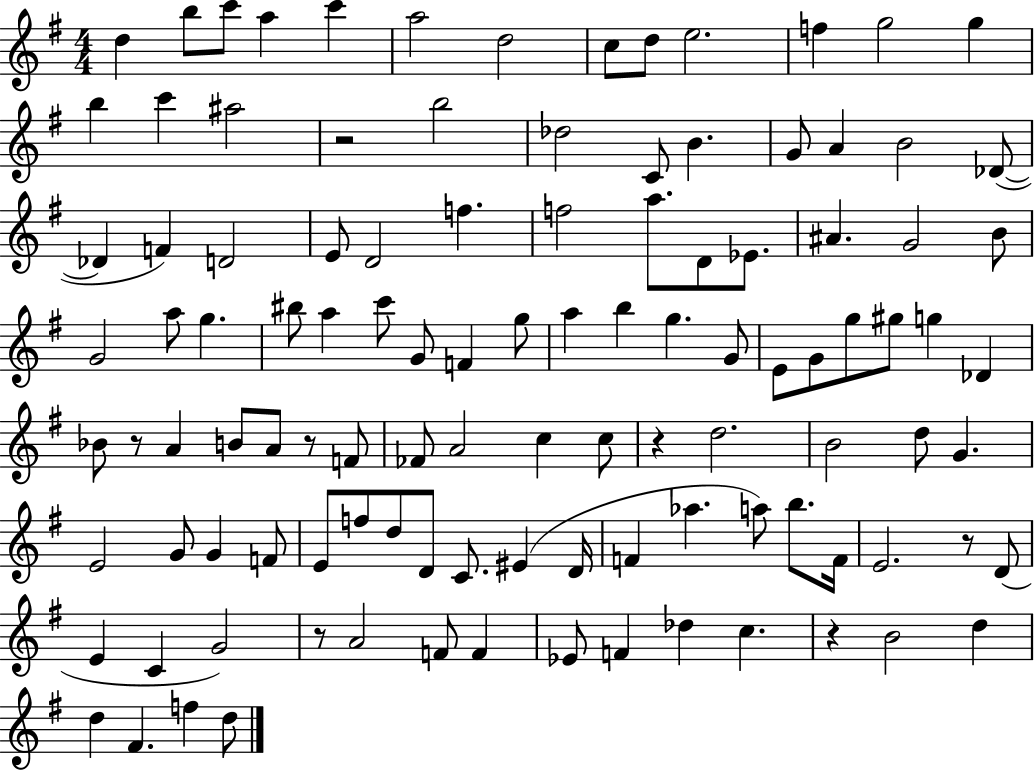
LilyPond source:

{
  \clef treble
  \numericTimeSignature
  \time 4/4
  \key g \major
  d''4 b''8 c'''8 a''4 c'''4 | a''2 d''2 | c''8 d''8 e''2. | f''4 g''2 g''4 | \break b''4 c'''4 ais''2 | r2 b''2 | des''2 c'8 b'4. | g'8 a'4 b'2 des'8~( | \break des'4 f'4) d'2 | e'8 d'2 f''4. | f''2 a''8. d'8 ees'8. | ais'4. g'2 b'8 | \break g'2 a''8 g''4. | bis''8 a''4 c'''8 g'8 f'4 g''8 | a''4 b''4 g''4. g'8 | e'8 g'8 g''8 gis''8 g''4 des'4 | \break bes'8 r8 a'4 b'8 a'8 r8 f'8 | fes'8 a'2 c''4 c''8 | r4 d''2. | b'2 d''8 g'4. | \break e'2 g'8 g'4 f'8 | e'8 f''8 d''8 d'8 c'8. eis'4( d'16 | f'4 aes''4. a''8) b''8. f'16 | e'2. r8 d'8( | \break e'4 c'4 g'2) | r8 a'2 f'8 f'4 | ees'8 f'4 des''4 c''4. | r4 b'2 d''4 | \break d''4 fis'4. f''4 d''8 | \bar "|."
}